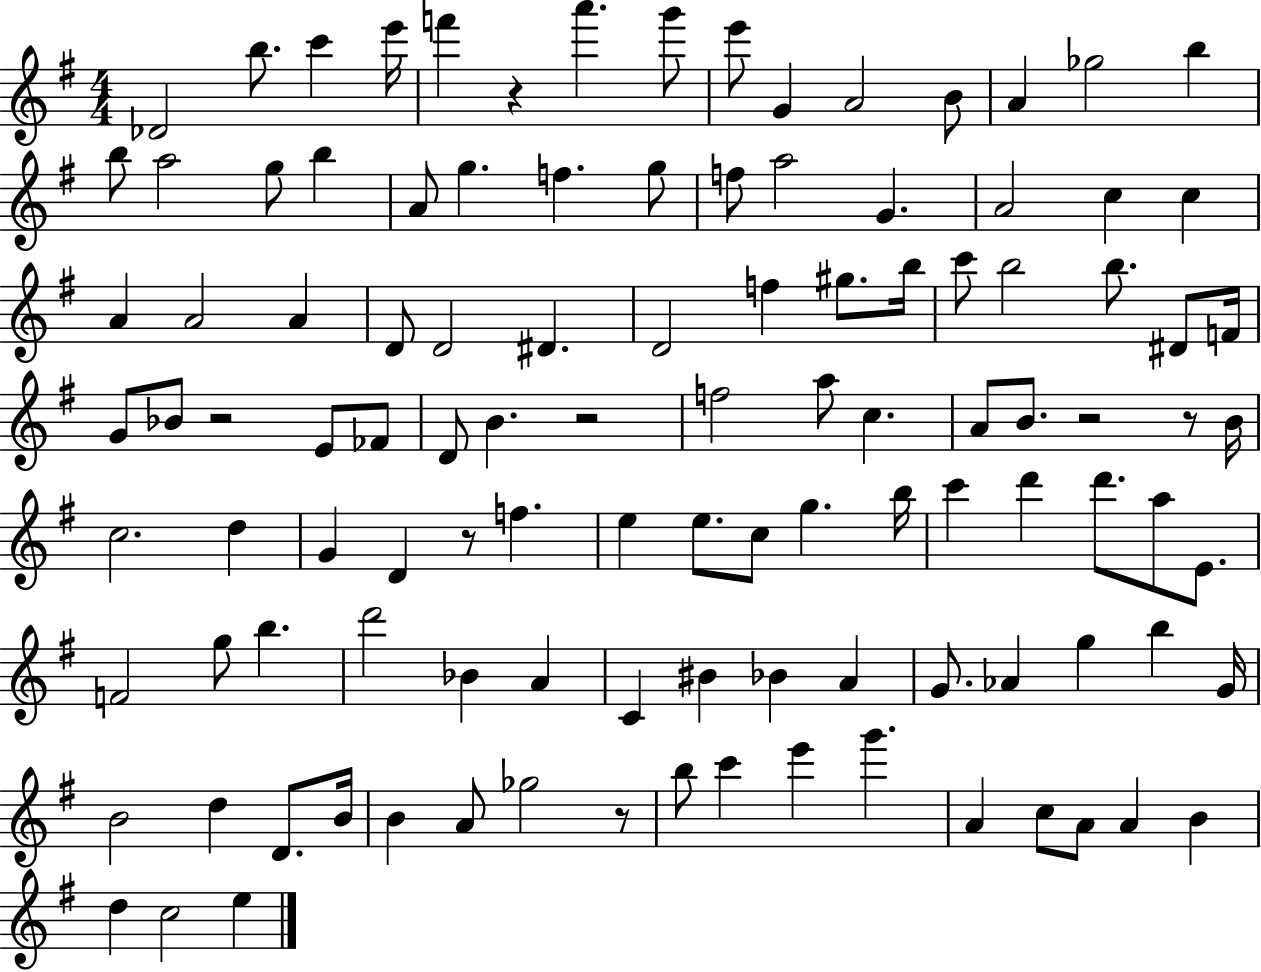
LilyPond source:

{
  \clef treble
  \numericTimeSignature
  \time 4/4
  \key g \major
  des'2 b''8. c'''4 e'''16 | f'''4 r4 a'''4. g'''8 | e'''8 g'4 a'2 b'8 | a'4 ges''2 b''4 | \break b''8 a''2 g''8 b''4 | a'8 g''4. f''4. g''8 | f''8 a''2 g'4. | a'2 c''4 c''4 | \break a'4 a'2 a'4 | d'8 d'2 dis'4. | d'2 f''4 gis''8. b''16 | c'''8 b''2 b''8. dis'8 f'16 | \break g'8 bes'8 r2 e'8 fes'8 | d'8 b'4. r2 | f''2 a''8 c''4. | a'8 b'8. r2 r8 b'16 | \break c''2. d''4 | g'4 d'4 r8 f''4. | e''4 e''8. c''8 g''4. b''16 | c'''4 d'''4 d'''8. a''8 e'8. | \break f'2 g''8 b''4. | d'''2 bes'4 a'4 | c'4 bis'4 bes'4 a'4 | g'8. aes'4 g''4 b''4 g'16 | \break b'2 d''4 d'8. b'16 | b'4 a'8 ges''2 r8 | b''8 c'''4 e'''4 g'''4. | a'4 c''8 a'8 a'4 b'4 | \break d''4 c''2 e''4 | \bar "|."
}